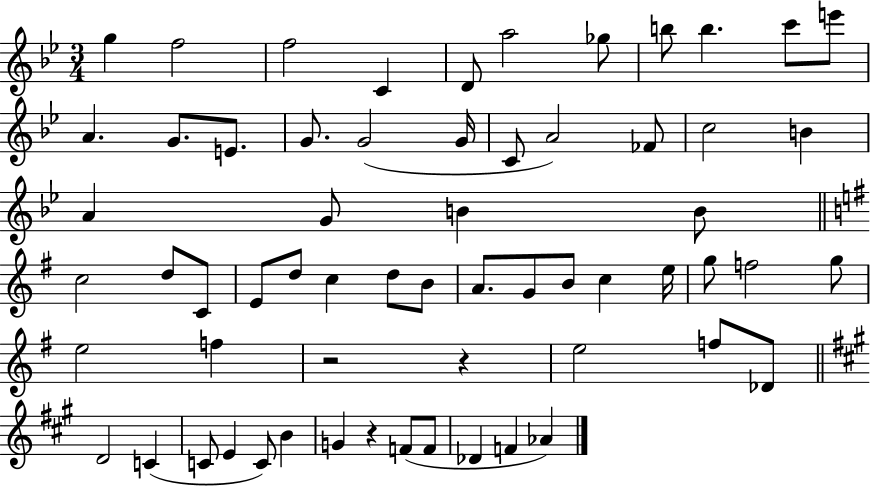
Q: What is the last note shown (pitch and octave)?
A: Ab4